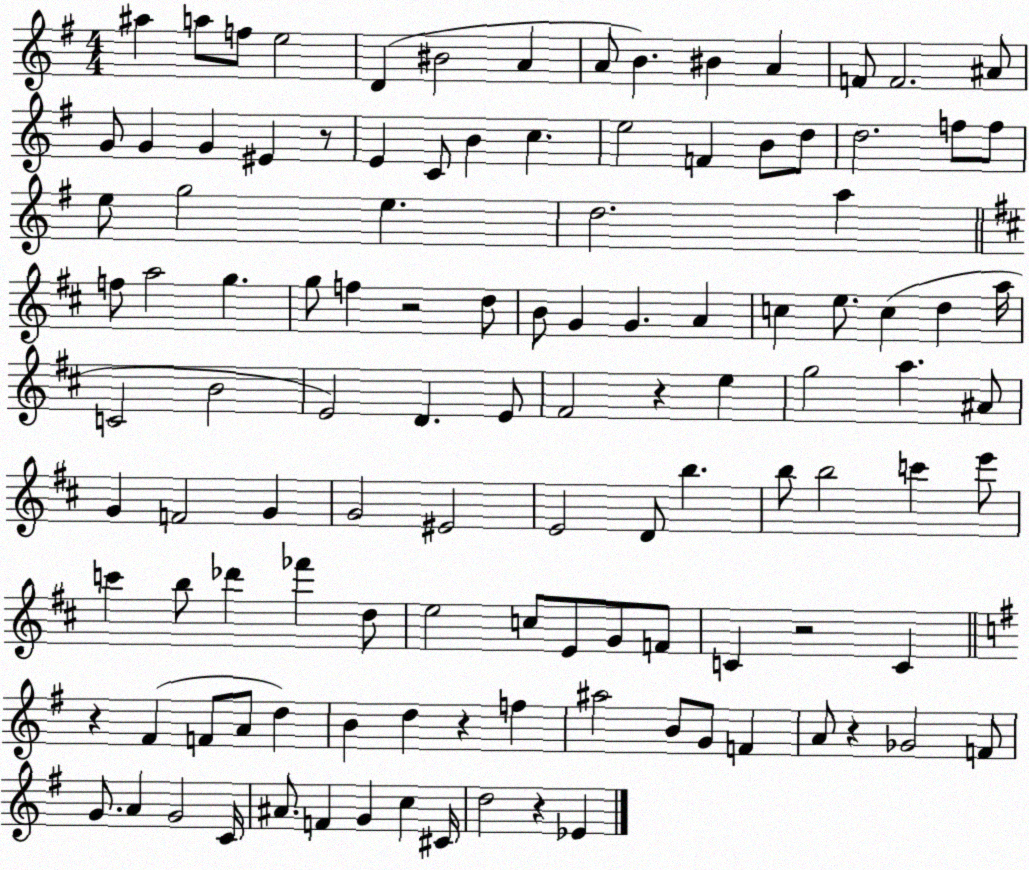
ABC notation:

X:1
T:
M:4/4
L:1/8
K:G
^a2 =a =f e4 | (D2 ^B4 A2 | A B3) ^B2 A2 | =F =F6 ^A |
G G2 G2 ^E2 z | E2 C B2 c3 | e4 =F2 B d | d6 =f =f |
e g4 e3 | d6 a2 ||
K:D
=f a4 g3 | g =f2 z4 d | B G2 G3 A2 | =c2 e3/2 (=c2 d2 a/2 |
=C4 B4 | E4) D3 E | F4 z2 e2 | g4 a3 ^A |
G2 =F4 G2 | G4 ^E4 | E4 D b3 | b b4 =c'2 e' |
=c'2 b _d'2 _f'2 =d | e4 =c E G =F | =C2 z4 =C2 ||
K:Em
z2 (F2 =F A d2) | B2 d2 z2 =f2 | ^a4 B G =F2 | A z2 _G4 =F |
G3/2 A2 G4 C/2 | ^A3/2 =F2 G2 c2 ^C/2 | d4 z2 _E2 |]